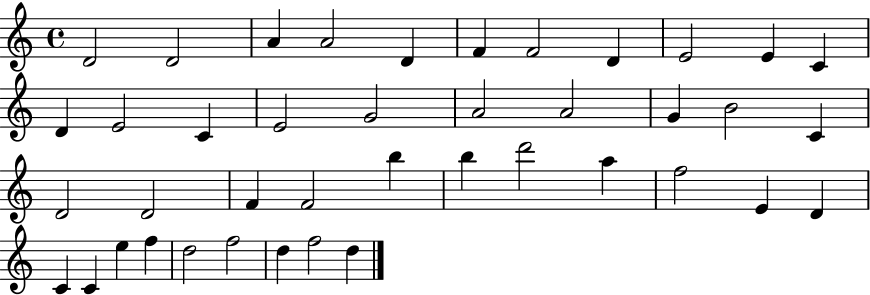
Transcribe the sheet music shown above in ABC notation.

X:1
T:
M:C
L:1/8
K:C
D4 D4 | A2 A4 D2 | F2 F4 D2 | E4 E2 C2 |
D2 E4 C2 | E4 G4 | A4 A4 | G2 B4 C2 |
D4 D4 | F2 F4 b2 | b2 d'4 a2 | f4 E2 D2 |
C2 C2 e2 f2 | d4 f4 | d2 f4 d2 |]